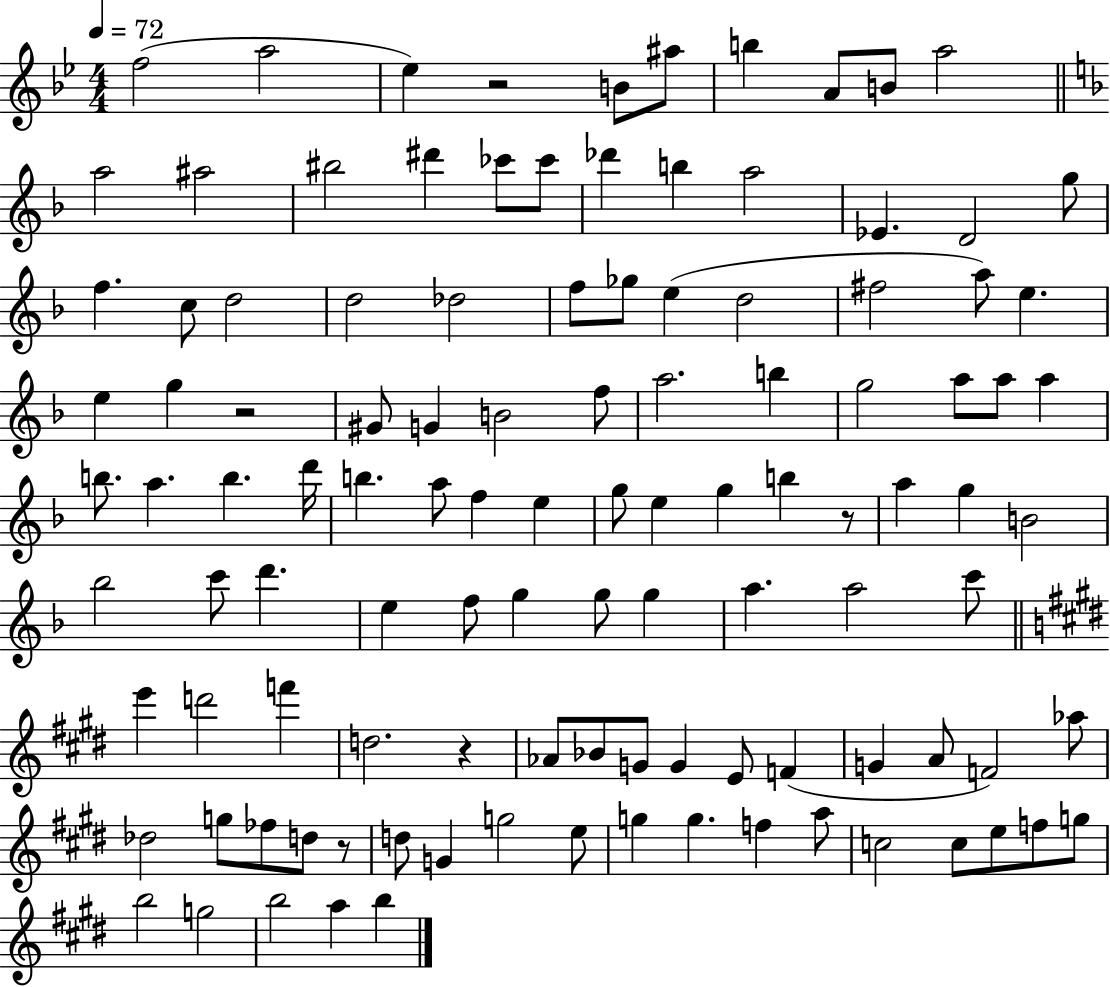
{
  \clef treble
  \numericTimeSignature
  \time 4/4
  \key bes \major
  \tempo 4 = 72
  f''2( a''2 | ees''4) r2 b'8 ais''8 | b''4 a'8 b'8 a''2 | \bar "||" \break \key f \major a''2 ais''2 | bis''2 dis'''4 ces'''8 ces'''8 | des'''4 b''4 a''2 | ees'4. d'2 g''8 | \break f''4. c''8 d''2 | d''2 des''2 | f''8 ges''8 e''4( d''2 | fis''2 a''8) e''4. | \break e''4 g''4 r2 | gis'8 g'4 b'2 f''8 | a''2. b''4 | g''2 a''8 a''8 a''4 | \break b''8. a''4. b''4. d'''16 | b''4. a''8 f''4 e''4 | g''8 e''4 g''4 b''4 r8 | a''4 g''4 b'2 | \break bes''2 c'''8 d'''4. | e''4 f''8 g''4 g''8 g''4 | a''4. a''2 c'''8 | \bar "||" \break \key e \major e'''4 d'''2 f'''4 | d''2. r4 | aes'8 bes'8 g'8 g'4 e'8 f'4( | g'4 a'8 f'2) aes''8 | \break des''2 g''8 fes''8 d''8 r8 | d''8 g'4 g''2 e''8 | g''4 g''4. f''4 a''8 | c''2 c''8 e''8 f''8 g''8 | \break b''2 g''2 | b''2 a''4 b''4 | \bar "|."
}